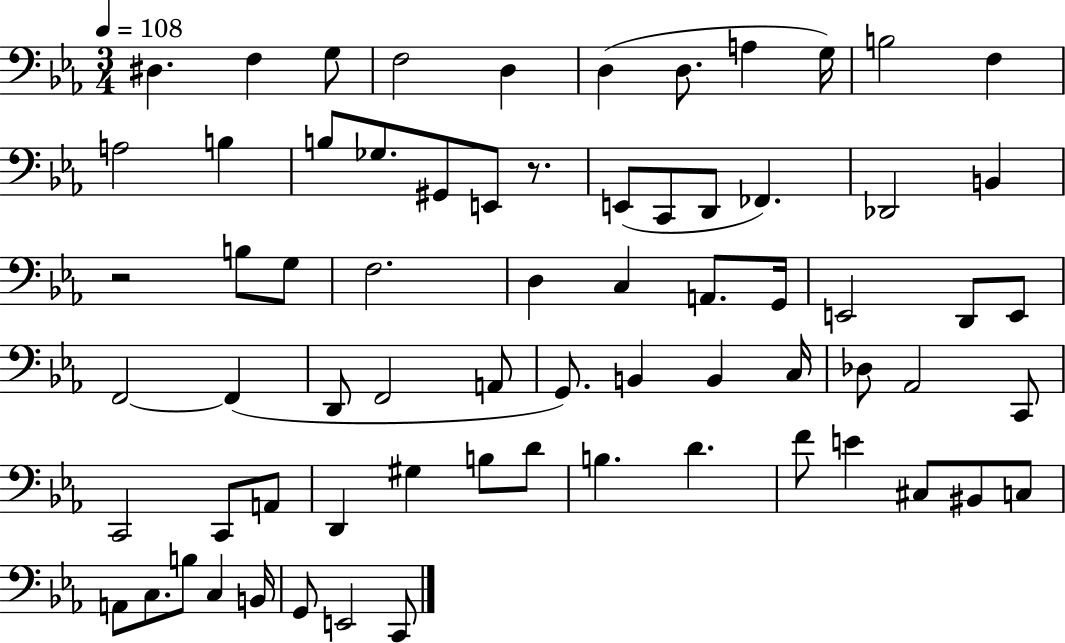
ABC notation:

X:1
T:
M:3/4
L:1/8
Q:1/4=108
K:Eb clef=bass
^D,3 F,2 G, | F,4 D,2 | (D,2 D,3/2 =A,2 G,/2) | =B,4 F,2 |
=A,4 =B,2 | =B, _G,3/2 ^G,, =E,, z3/2 | (=E,, C,, D,, _F,,3) | _D,,4 =B,,2 |
z4 =B, G, | F,6 | D,2 C,2 =A,,3/2 G,,/2 | =E,,4 D,, =E,, |
F,,4- (F,,2 | D,, F,,4 =A,, | G,,3/2) =B,,2 =B,,2 C,/2 | _D, A,,4 C,, |
C,,4 C,, =A,, | D,,2 ^G,2 =B, D | =B,3 D3 | F =E2 ^C, ^B,, =C, |
=A,, C,3/2 =B, C,2 =B,,/2 | G,, =E,,4 C,, |]